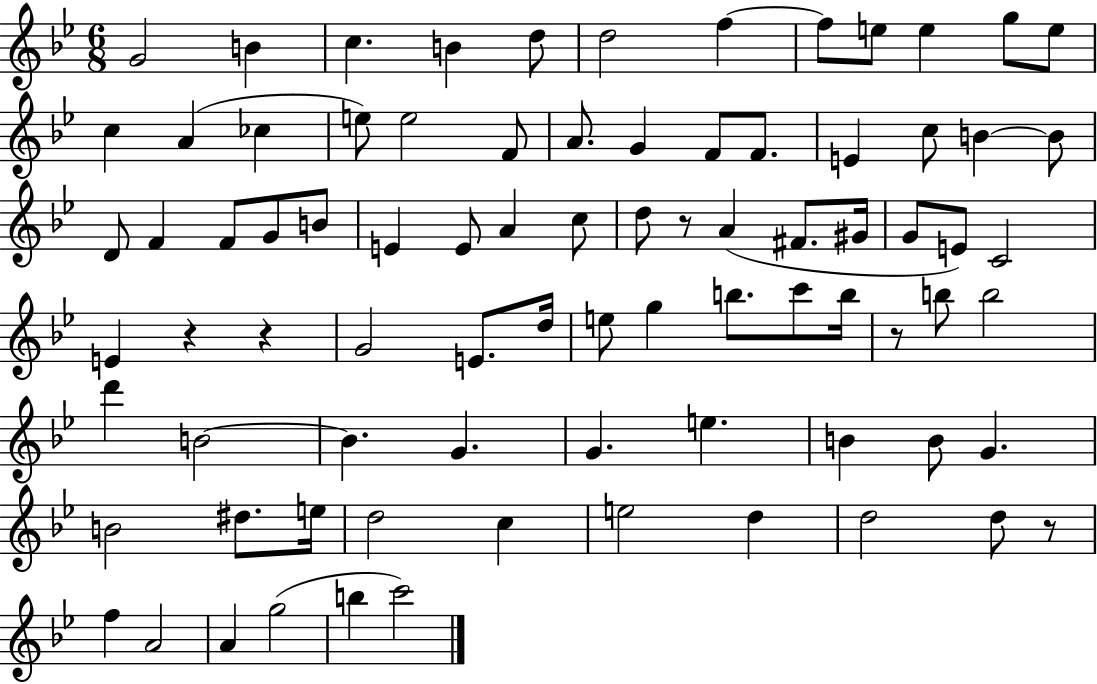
G4/h B4/q C5/q. B4/q D5/e D5/h F5/q F5/e E5/e E5/q G5/e E5/e C5/q A4/q Cb5/q E5/e E5/h F4/e A4/e. G4/q F4/e F4/e. E4/q C5/e B4/q B4/e D4/e F4/q F4/e G4/e B4/e E4/q E4/e A4/q C5/e D5/e R/e A4/q F#4/e. G#4/s G4/e E4/e C4/h E4/q R/q R/q G4/h E4/e. D5/s E5/e G5/q B5/e. C6/e B5/s R/e B5/e B5/h D6/q B4/h B4/q. G4/q. G4/q. E5/q. B4/q B4/e G4/q. B4/h D#5/e. E5/s D5/h C5/q E5/h D5/q D5/h D5/e R/e F5/q A4/h A4/q G5/h B5/q C6/h